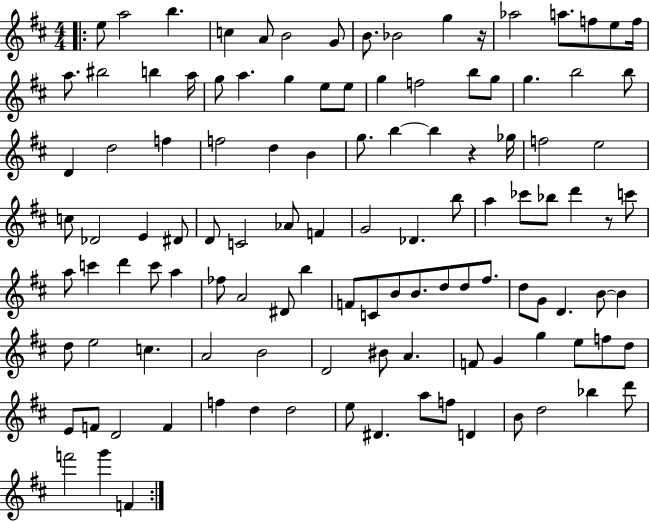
E5/e A5/h B5/q. C5/q A4/e B4/h G4/e B4/e. Bb4/h G5/q R/s Ab5/h A5/e. F5/e E5/e F5/s A5/e. B#5/h B5/q A5/s G5/e A5/q. G5/q E5/e E5/e G5/q F5/h B5/e G5/e G5/q. B5/h B5/e D4/q D5/h F5/q F5/h D5/q B4/q G5/e. B5/q B5/q R/q Gb5/s F5/h E5/h C5/e Db4/h E4/q D#4/e D4/e C4/h Ab4/e F4/q G4/h Db4/q. B5/e A5/q Cb6/e Bb5/e D6/q R/e C6/e A5/e C6/q D6/q C6/e A5/q Fb5/e A4/h D#4/e B5/q F4/e C4/e B4/e B4/e. D5/e D5/e F#5/e. D5/e G4/e D4/q. B4/e B4/q D5/e E5/h C5/q. A4/h B4/h D4/h B#4/e A4/q. F4/e G4/q G5/q E5/e F5/e D5/e E4/e F4/e D4/h F4/q F5/q D5/q D5/h E5/e D#4/q. A5/e F5/e D4/q B4/e D5/h Bb5/q D6/e F6/h G6/q F4/q